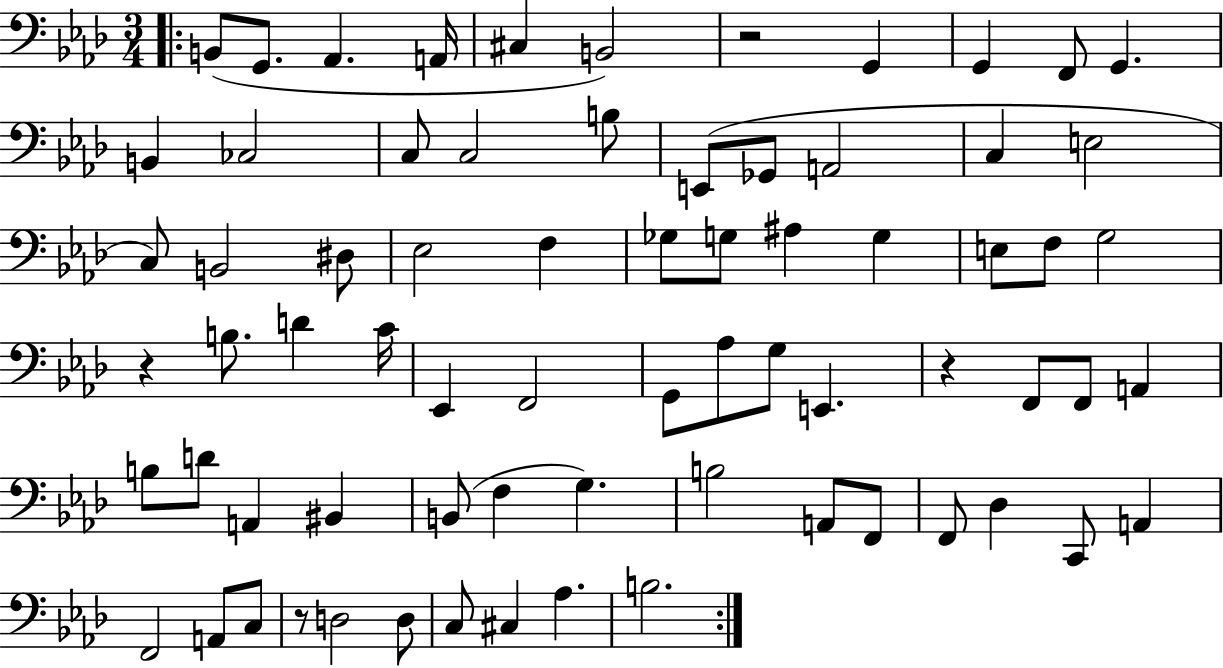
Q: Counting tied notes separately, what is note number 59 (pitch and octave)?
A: F2